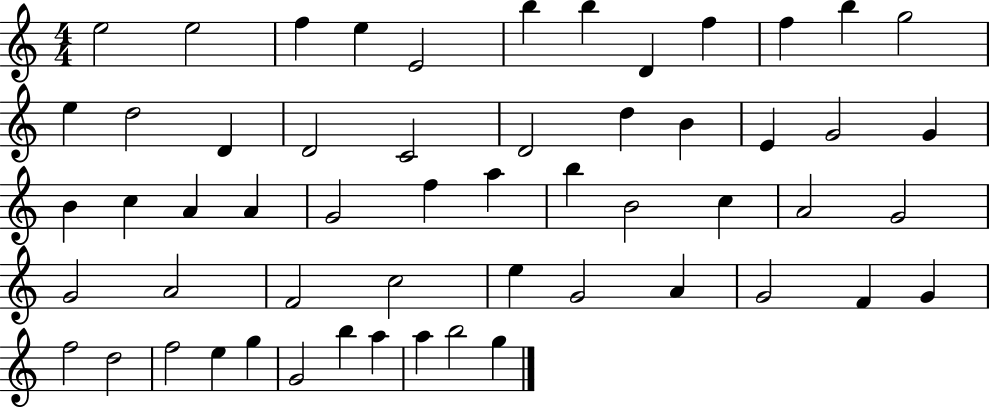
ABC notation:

X:1
T:
M:4/4
L:1/8
K:C
e4 e4 | f2 e2 E4 | b2 b2 D2 f2 | f2 b2 g4 |
e2 d4 D2 | D4 C4 | D4 d2 B2 | E2 G4 G2 |
B2 c2 A2 A2 | G4 f2 a2 | b2 B4 c2 | A4 G4 |
G4 A4 | F4 c4 | e2 G4 A2 | G4 F2 G2 |
f4 d4 | f4 e2 g2 | G4 b2 a2 | a2 b4 g2 |]